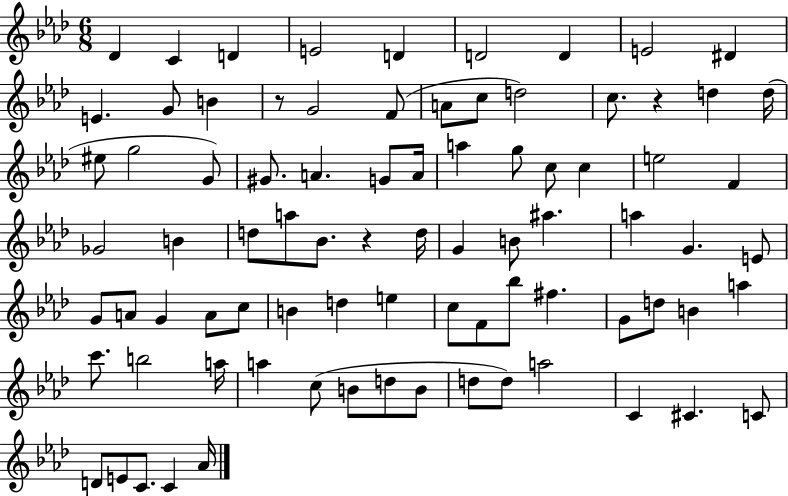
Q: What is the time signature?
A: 6/8